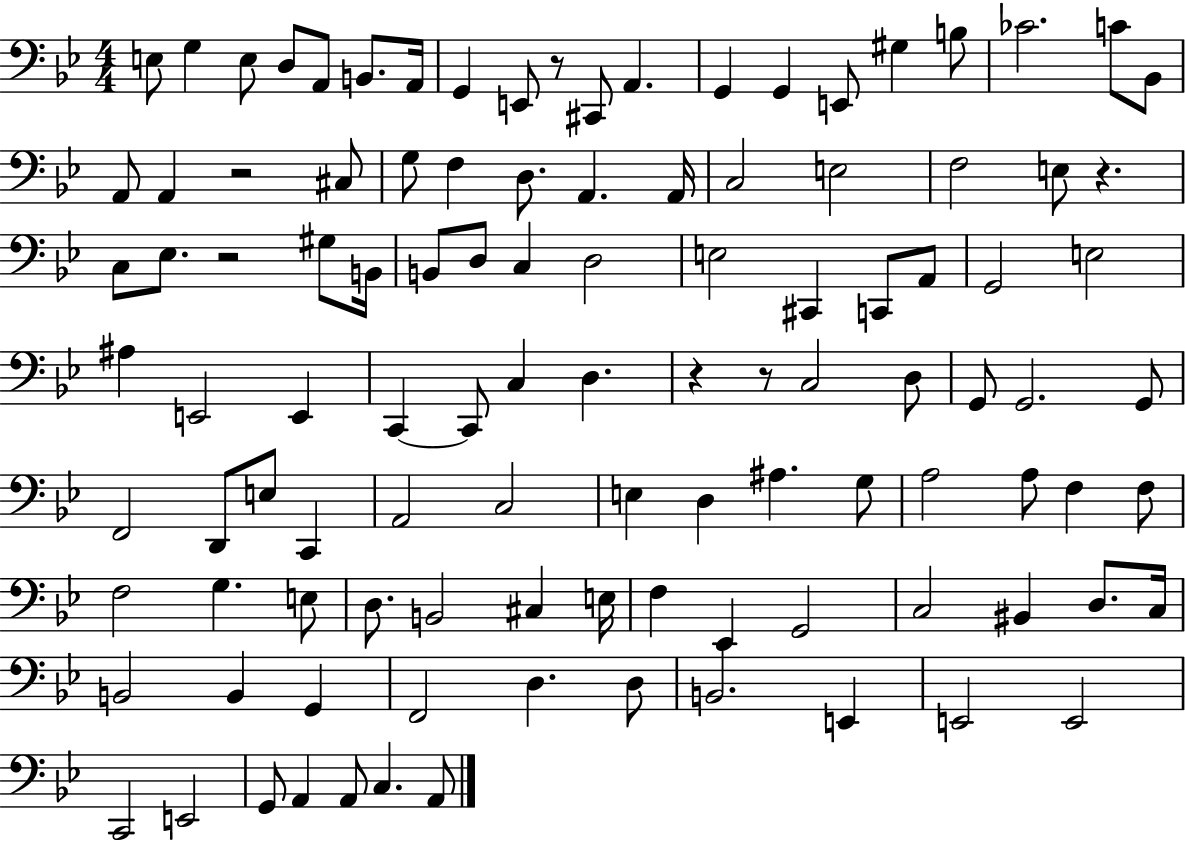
E3/e G3/q E3/e D3/e A2/e B2/e. A2/s G2/q E2/e R/e C#2/e A2/q. G2/q G2/q E2/e G#3/q B3/e Cb4/h. C4/e Bb2/e A2/e A2/q R/h C#3/e G3/e F3/q D3/e. A2/q. A2/s C3/h E3/h F3/h E3/e R/q. C3/e Eb3/e. R/h G#3/e B2/s B2/e D3/e C3/q D3/h E3/h C#2/q C2/e A2/e G2/h E3/h A#3/q E2/h E2/q C2/q C2/e C3/q D3/q. R/q R/e C3/h D3/e G2/e G2/h. G2/e F2/h D2/e E3/e C2/q A2/h C3/h E3/q D3/q A#3/q. G3/e A3/h A3/e F3/q F3/e F3/h G3/q. E3/e D3/e. B2/h C#3/q E3/s F3/q Eb2/q G2/h C3/h B#2/q D3/e. C3/s B2/h B2/q G2/q F2/h D3/q. D3/e B2/h. E2/q E2/h E2/h C2/h E2/h G2/e A2/q A2/e C3/q. A2/e